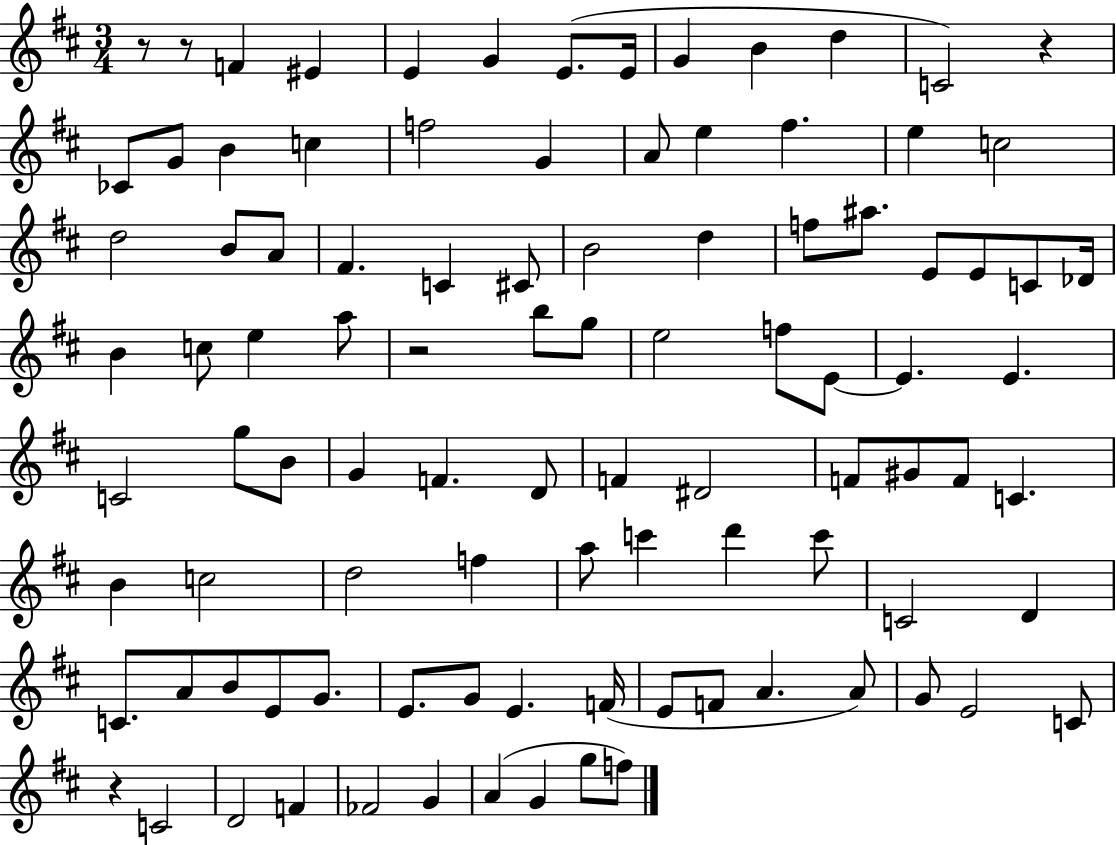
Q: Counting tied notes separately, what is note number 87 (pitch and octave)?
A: F4